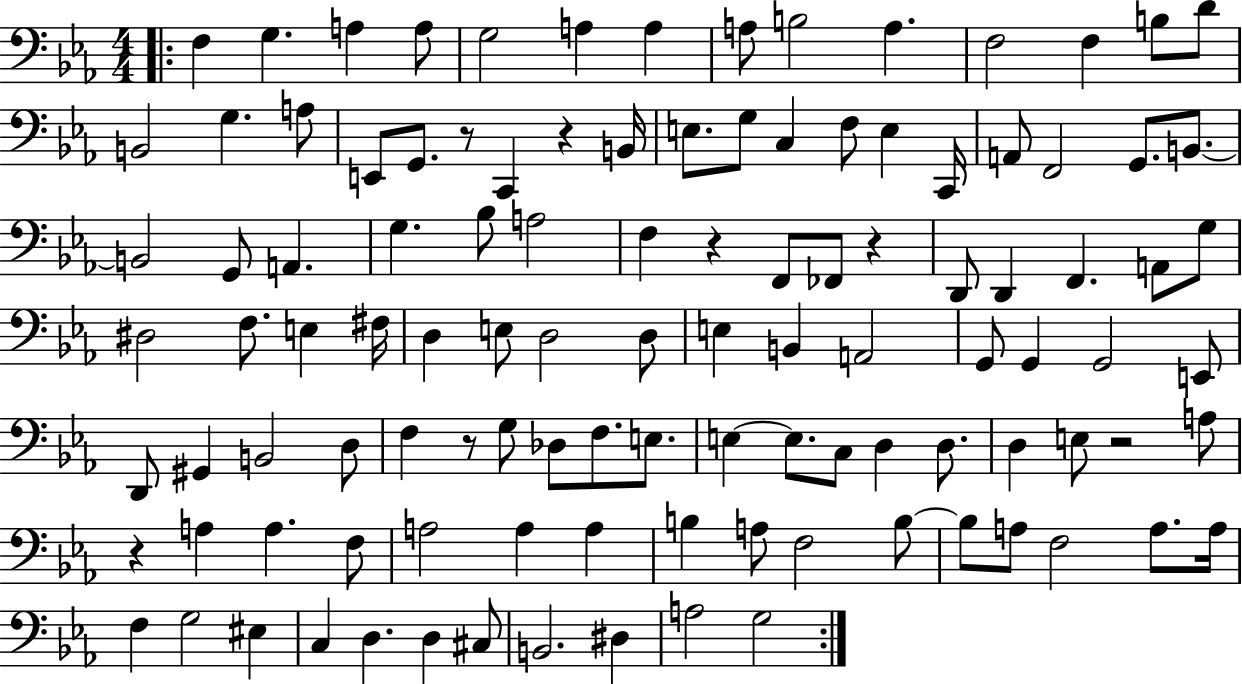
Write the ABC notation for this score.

X:1
T:
M:4/4
L:1/8
K:Eb clef=bass
|: F,2 G,3 =A,2 =A, | G,4 =A,2 =A,2 | =A, =B,4 =A,3 | F,4 F,2 =B, D |
=B,,4 G,3 =A, | =E,, G,,3/2 z C,,2 z2 =B,,/2 | =E,3/2 G, C,2 F, =E,2 C,,/2 | =A,, F,,4 G,,3/2 =B,,3/2- |
=B,,4 G,, =A,,3 | G,3 B, =A,4 | F,2 z2 F,, _F,, z2 | D,, D,,2 F,,3 =A,, G, |
^D,4 F,3/2 =E,2 ^F,/2 | D,2 =E, D,4 D, | =E,2 =B,,2 =A,,4 | G,, G,,2 G,,4 =E,, |
D,, ^G,,2 =B,,4 D, | F,2 z G, _D, F,3/2 =E,3/2 | =E,2- =E,3/2 C, D,2 D,3/2 | D,2 =E, z4 =A, |
z2 =A,2 =A,3 F, | =A,4 =A,2 =A,2 | =B,2 =A, F,4 =B,- | =B, =A, F,4 =A,3/2 =A,/2 |
F,2 G,4 ^E,2 | C,2 D,3 D,2 ^C, | =B,,6 ^D,2 | =A,4 G,4 :|